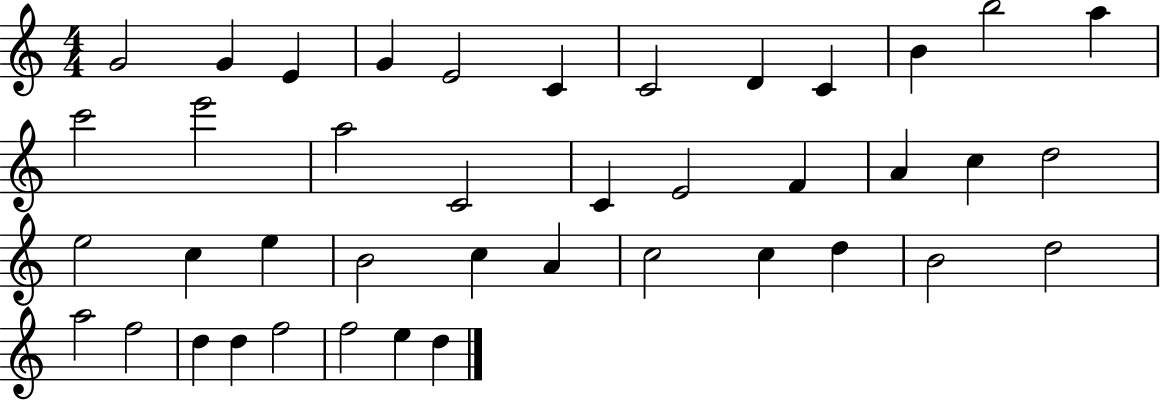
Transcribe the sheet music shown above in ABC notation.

X:1
T:
M:4/4
L:1/8
K:C
G4 G2 E2 | G2 E4 C2 | C4 D2 C2 | B2 b4 a2 |
c'4 e'4 | a4 C4 | C2 E4 F2 | A2 c2 d4 |
e4 c2 e2 | B4 c2 A2 | c4 c2 d2 | B4 d4 |
a4 f4 | d2 d2 f4 | f4 e2 d2 |]